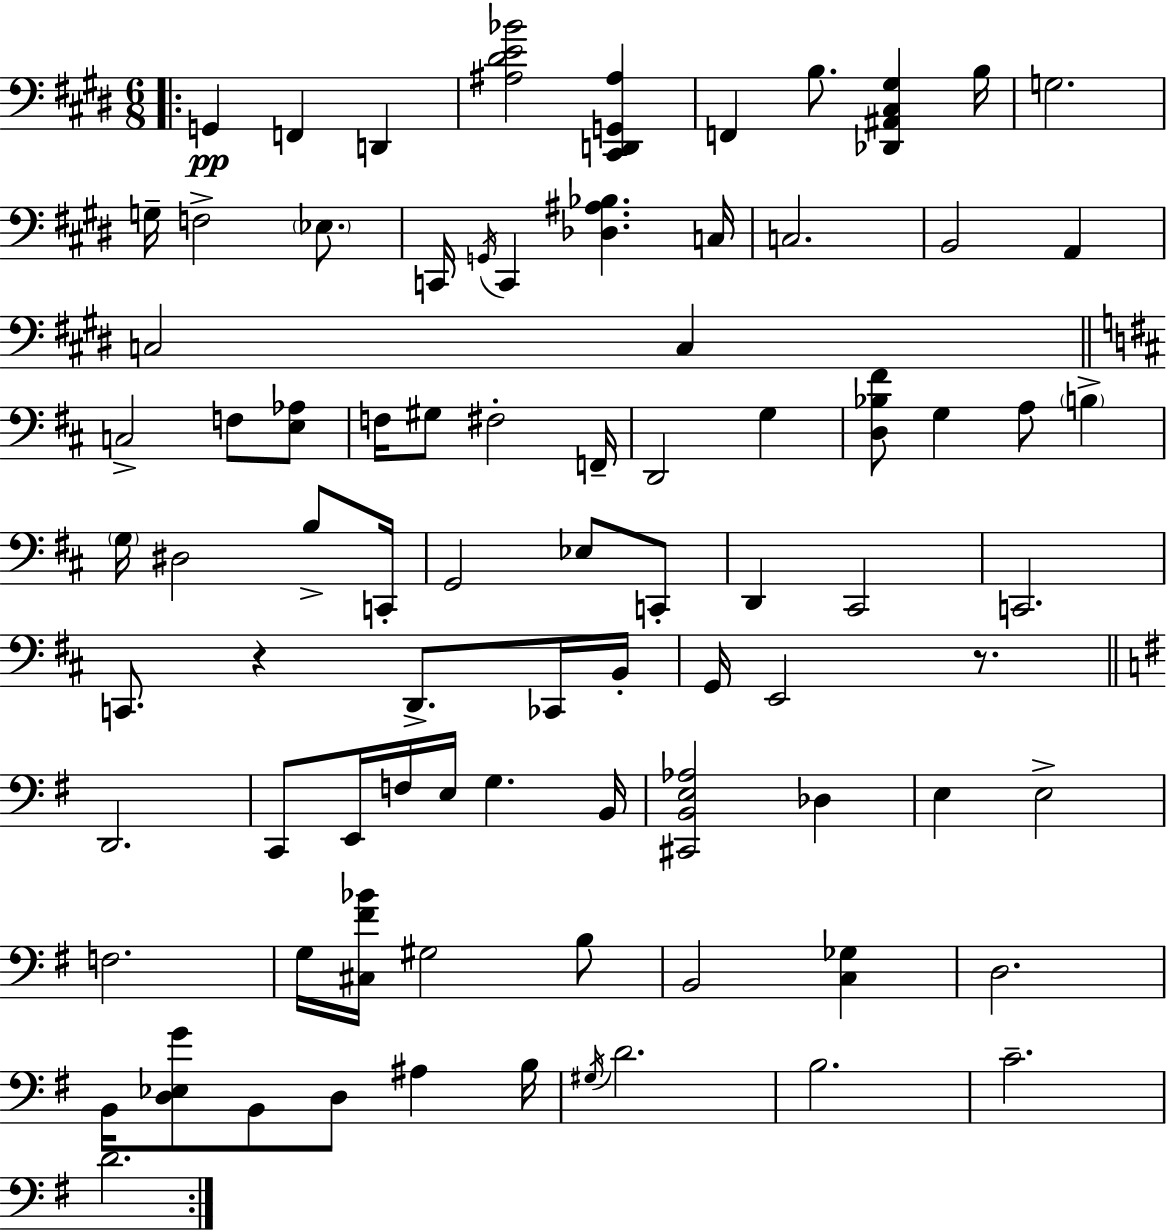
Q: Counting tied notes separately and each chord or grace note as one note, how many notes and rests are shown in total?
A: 84